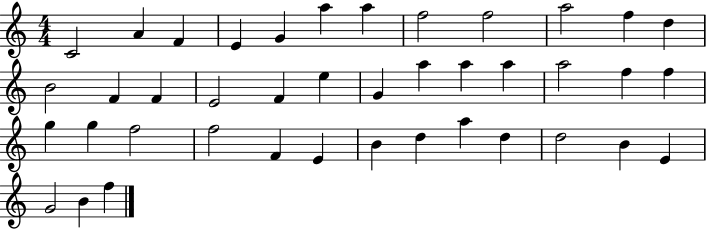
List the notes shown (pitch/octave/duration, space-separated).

C4/h A4/q F4/q E4/q G4/q A5/q A5/q F5/h F5/h A5/h F5/q D5/q B4/h F4/q F4/q E4/h F4/q E5/q G4/q A5/q A5/q A5/q A5/h F5/q F5/q G5/q G5/q F5/h F5/h F4/q E4/q B4/q D5/q A5/q D5/q D5/h B4/q E4/q G4/h B4/q F5/q